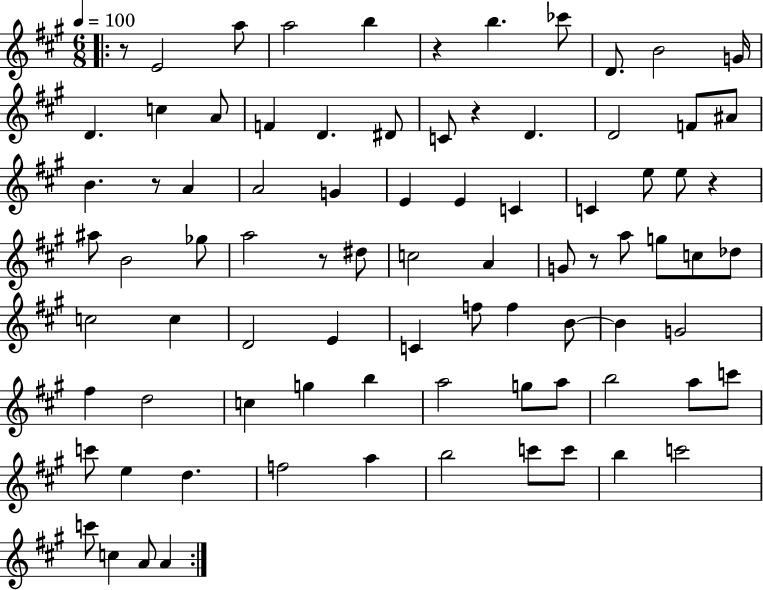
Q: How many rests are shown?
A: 7